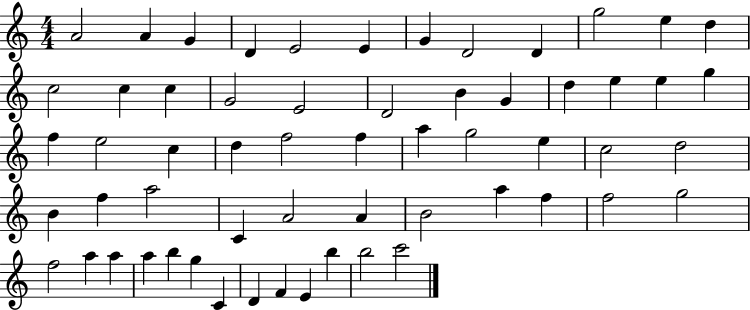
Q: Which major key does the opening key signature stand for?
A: C major